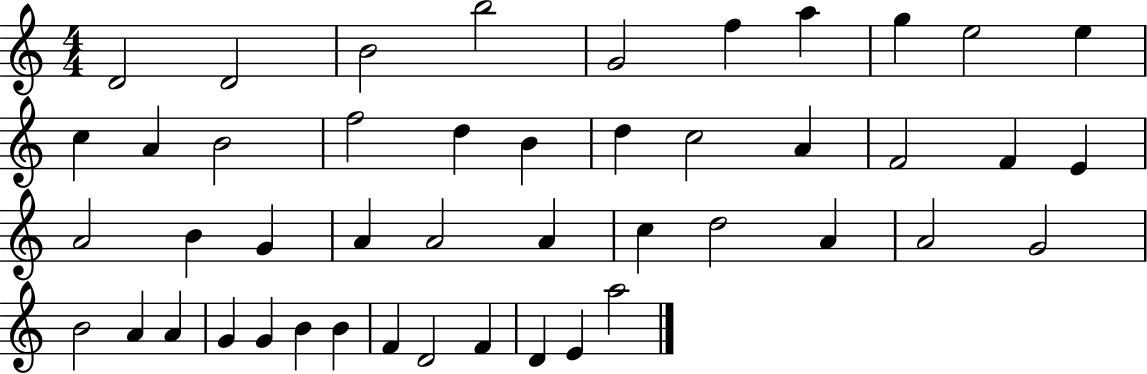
X:1
T:
M:4/4
L:1/8
K:C
D4 D4 | B4 b4 | G4 f2 a2 | g2 e4 e2 |
c2 A2 B4 | f4 d2 B2 | d2 c4 A2 | F4 F2 E2 |
A4 B2 G2 | A2 A4 A2 | c2 d4 A2 | A4 G4 |
B4 A2 A2 | G2 G2 B2 B2 | F2 D4 F2 | D2 E2 a4 |]